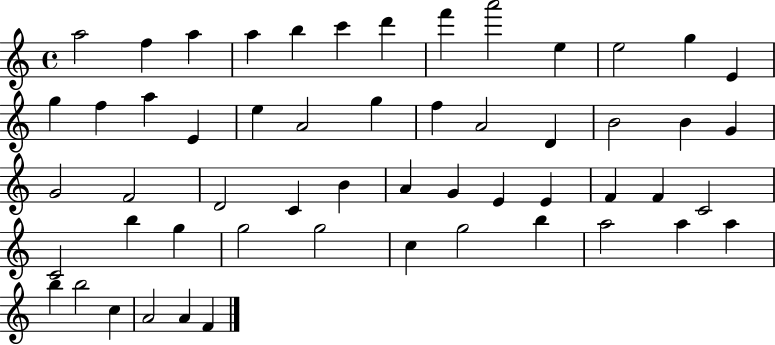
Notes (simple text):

A5/h F5/q A5/q A5/q B5/q C6/q D6/q F6/q A6/h E5/q E5/h G5/q E4/q G5/q F5/q A5/q E4/q E5/q A4/h G5/q F5/q A4/h D4/q B4/h B4/q G4/q G4/h F4/h D4/h C4/q B4/q A4/q G4/q E4/q E4/q F4/q F4/q C4/h C4/h B5/q G5/q G5/h G5/h C5/q G5/h B5/q A5/h A5/q A5/q B5/q B5/h C5/q A4/h A4/q F4/q